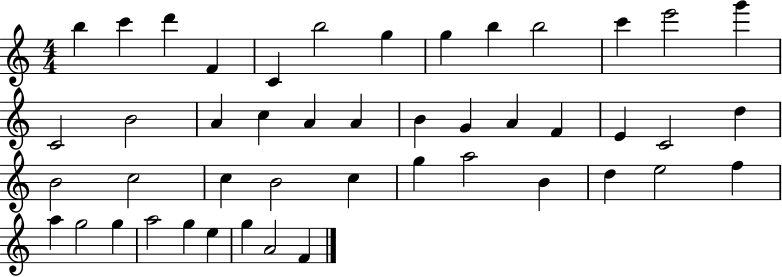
{
  \clef treble
  \numericTimeSignature
  \time 4/4
  \key c \major
  b''4 c'''4 d'''4 f'4 | c'4 b''2 g''4 | g''4 b''4 b''2 | c'''4 e'''2 g'''4 | \break c'2 b'2 | a'4 c''4 a'4 a'4 | b'4 g'4 a'4 f'4 | e'4 c'2 d''4 | \break b'2 c''2 | c''4 b'2 c''4 | g''4 a''2 b'4 | d''4 e''2 f''4 | \break a''4 g''2 g''4 | a''2 g''4 e''4 | g''4 a'2 f'4 | \bar "|."
}